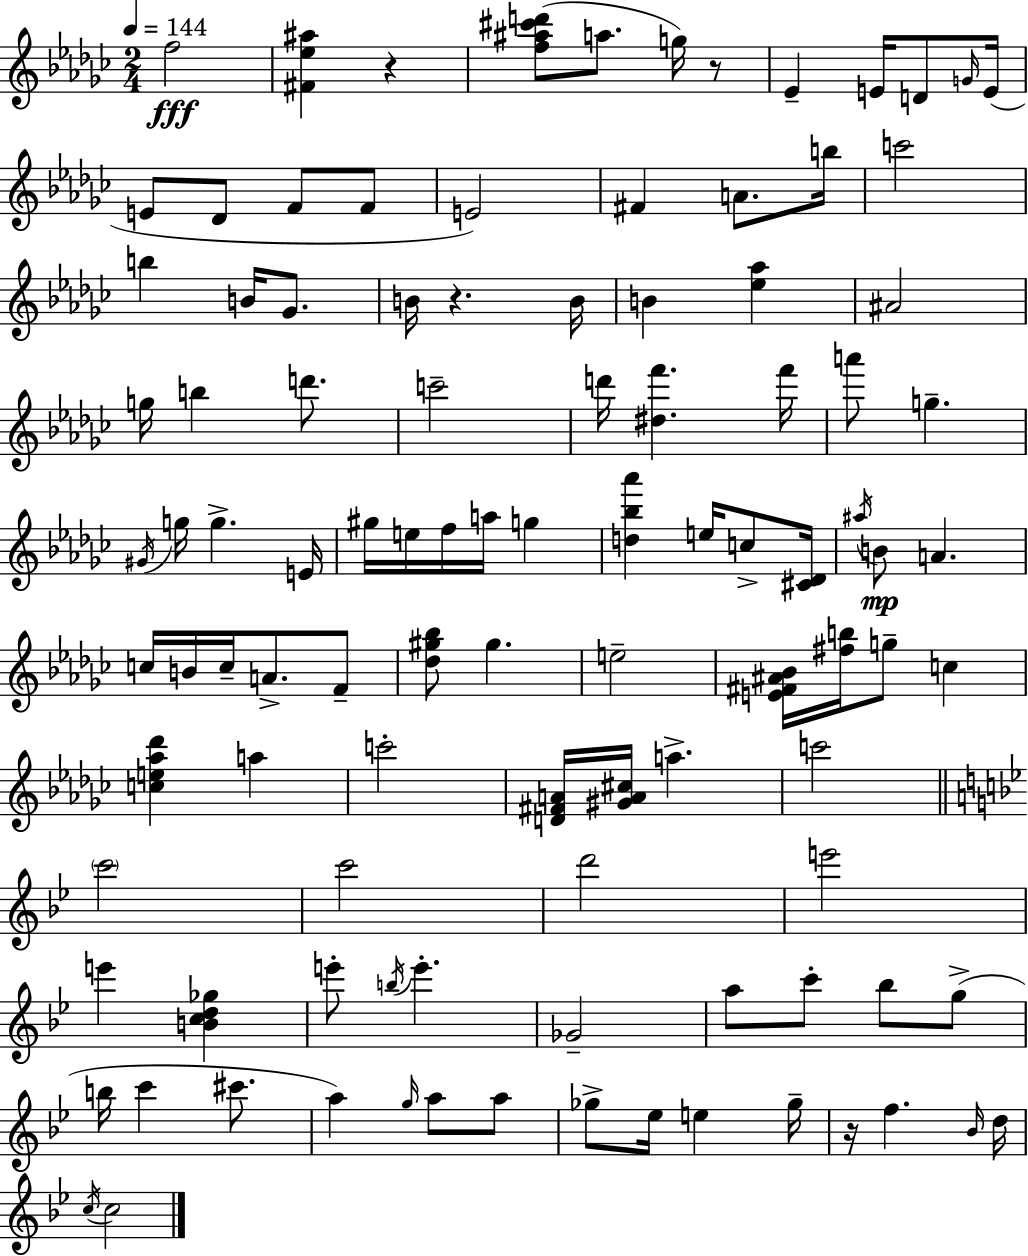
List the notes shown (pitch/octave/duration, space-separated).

F5/h [F#4,Eb5,A#5]/q R/q [F5,A#5,C#6,D6]/e A5/e. G5/s R/e Eb4/q E4/s D4/e {G4/s} E4/s E4/e Db4/e F4/e F4/e E4/h F#4/q A4/e. B5/s C6/h B5/q B4/s Gb4/e. B4/s R/q. B4/s B4/q [Eb5,Ab5]/q A#4/h G5/s B5/q D6/e. C6/h D6/s [D#5,F6]/q. F6/s A6/e G5/q. {G#4/s} G5/s G5/q. E4/s G#5/s E5/s F5/s A5/s G5/q [D5,Bb5,Ab6]/q E5/s C5/e [C#4,Db4]/s {A#5/s} B4/e A4/q. C5/s B4/s C5/s A4/e. F4/e [Db5,G#5,Bb5]/e G#5/q. E5/h [E4,F#4,A#4,Bb4]/s [F#5,B5]/s G5/e C5/q [C5,E5,Ab5,Db6]/q A5/q C6/h [D4,F#4,A4]/s [G#4,A4,C#5]/s A5/q. C6/h C6/h C6/h D6/h E6/h E6/q [B4,C5,D5,Gb5]/q E6/e {B5/s} E6/q. Gb4/h A5/e C6/e Bb5/e G5/e B5/s C6/q C#6/e. A5/q {G5/s} A5/e A5/e Gb5/e Eb5/s E5/q Gb5/s R/s F5/q. {Bb4/s} D5/s {C5/s} C5/h